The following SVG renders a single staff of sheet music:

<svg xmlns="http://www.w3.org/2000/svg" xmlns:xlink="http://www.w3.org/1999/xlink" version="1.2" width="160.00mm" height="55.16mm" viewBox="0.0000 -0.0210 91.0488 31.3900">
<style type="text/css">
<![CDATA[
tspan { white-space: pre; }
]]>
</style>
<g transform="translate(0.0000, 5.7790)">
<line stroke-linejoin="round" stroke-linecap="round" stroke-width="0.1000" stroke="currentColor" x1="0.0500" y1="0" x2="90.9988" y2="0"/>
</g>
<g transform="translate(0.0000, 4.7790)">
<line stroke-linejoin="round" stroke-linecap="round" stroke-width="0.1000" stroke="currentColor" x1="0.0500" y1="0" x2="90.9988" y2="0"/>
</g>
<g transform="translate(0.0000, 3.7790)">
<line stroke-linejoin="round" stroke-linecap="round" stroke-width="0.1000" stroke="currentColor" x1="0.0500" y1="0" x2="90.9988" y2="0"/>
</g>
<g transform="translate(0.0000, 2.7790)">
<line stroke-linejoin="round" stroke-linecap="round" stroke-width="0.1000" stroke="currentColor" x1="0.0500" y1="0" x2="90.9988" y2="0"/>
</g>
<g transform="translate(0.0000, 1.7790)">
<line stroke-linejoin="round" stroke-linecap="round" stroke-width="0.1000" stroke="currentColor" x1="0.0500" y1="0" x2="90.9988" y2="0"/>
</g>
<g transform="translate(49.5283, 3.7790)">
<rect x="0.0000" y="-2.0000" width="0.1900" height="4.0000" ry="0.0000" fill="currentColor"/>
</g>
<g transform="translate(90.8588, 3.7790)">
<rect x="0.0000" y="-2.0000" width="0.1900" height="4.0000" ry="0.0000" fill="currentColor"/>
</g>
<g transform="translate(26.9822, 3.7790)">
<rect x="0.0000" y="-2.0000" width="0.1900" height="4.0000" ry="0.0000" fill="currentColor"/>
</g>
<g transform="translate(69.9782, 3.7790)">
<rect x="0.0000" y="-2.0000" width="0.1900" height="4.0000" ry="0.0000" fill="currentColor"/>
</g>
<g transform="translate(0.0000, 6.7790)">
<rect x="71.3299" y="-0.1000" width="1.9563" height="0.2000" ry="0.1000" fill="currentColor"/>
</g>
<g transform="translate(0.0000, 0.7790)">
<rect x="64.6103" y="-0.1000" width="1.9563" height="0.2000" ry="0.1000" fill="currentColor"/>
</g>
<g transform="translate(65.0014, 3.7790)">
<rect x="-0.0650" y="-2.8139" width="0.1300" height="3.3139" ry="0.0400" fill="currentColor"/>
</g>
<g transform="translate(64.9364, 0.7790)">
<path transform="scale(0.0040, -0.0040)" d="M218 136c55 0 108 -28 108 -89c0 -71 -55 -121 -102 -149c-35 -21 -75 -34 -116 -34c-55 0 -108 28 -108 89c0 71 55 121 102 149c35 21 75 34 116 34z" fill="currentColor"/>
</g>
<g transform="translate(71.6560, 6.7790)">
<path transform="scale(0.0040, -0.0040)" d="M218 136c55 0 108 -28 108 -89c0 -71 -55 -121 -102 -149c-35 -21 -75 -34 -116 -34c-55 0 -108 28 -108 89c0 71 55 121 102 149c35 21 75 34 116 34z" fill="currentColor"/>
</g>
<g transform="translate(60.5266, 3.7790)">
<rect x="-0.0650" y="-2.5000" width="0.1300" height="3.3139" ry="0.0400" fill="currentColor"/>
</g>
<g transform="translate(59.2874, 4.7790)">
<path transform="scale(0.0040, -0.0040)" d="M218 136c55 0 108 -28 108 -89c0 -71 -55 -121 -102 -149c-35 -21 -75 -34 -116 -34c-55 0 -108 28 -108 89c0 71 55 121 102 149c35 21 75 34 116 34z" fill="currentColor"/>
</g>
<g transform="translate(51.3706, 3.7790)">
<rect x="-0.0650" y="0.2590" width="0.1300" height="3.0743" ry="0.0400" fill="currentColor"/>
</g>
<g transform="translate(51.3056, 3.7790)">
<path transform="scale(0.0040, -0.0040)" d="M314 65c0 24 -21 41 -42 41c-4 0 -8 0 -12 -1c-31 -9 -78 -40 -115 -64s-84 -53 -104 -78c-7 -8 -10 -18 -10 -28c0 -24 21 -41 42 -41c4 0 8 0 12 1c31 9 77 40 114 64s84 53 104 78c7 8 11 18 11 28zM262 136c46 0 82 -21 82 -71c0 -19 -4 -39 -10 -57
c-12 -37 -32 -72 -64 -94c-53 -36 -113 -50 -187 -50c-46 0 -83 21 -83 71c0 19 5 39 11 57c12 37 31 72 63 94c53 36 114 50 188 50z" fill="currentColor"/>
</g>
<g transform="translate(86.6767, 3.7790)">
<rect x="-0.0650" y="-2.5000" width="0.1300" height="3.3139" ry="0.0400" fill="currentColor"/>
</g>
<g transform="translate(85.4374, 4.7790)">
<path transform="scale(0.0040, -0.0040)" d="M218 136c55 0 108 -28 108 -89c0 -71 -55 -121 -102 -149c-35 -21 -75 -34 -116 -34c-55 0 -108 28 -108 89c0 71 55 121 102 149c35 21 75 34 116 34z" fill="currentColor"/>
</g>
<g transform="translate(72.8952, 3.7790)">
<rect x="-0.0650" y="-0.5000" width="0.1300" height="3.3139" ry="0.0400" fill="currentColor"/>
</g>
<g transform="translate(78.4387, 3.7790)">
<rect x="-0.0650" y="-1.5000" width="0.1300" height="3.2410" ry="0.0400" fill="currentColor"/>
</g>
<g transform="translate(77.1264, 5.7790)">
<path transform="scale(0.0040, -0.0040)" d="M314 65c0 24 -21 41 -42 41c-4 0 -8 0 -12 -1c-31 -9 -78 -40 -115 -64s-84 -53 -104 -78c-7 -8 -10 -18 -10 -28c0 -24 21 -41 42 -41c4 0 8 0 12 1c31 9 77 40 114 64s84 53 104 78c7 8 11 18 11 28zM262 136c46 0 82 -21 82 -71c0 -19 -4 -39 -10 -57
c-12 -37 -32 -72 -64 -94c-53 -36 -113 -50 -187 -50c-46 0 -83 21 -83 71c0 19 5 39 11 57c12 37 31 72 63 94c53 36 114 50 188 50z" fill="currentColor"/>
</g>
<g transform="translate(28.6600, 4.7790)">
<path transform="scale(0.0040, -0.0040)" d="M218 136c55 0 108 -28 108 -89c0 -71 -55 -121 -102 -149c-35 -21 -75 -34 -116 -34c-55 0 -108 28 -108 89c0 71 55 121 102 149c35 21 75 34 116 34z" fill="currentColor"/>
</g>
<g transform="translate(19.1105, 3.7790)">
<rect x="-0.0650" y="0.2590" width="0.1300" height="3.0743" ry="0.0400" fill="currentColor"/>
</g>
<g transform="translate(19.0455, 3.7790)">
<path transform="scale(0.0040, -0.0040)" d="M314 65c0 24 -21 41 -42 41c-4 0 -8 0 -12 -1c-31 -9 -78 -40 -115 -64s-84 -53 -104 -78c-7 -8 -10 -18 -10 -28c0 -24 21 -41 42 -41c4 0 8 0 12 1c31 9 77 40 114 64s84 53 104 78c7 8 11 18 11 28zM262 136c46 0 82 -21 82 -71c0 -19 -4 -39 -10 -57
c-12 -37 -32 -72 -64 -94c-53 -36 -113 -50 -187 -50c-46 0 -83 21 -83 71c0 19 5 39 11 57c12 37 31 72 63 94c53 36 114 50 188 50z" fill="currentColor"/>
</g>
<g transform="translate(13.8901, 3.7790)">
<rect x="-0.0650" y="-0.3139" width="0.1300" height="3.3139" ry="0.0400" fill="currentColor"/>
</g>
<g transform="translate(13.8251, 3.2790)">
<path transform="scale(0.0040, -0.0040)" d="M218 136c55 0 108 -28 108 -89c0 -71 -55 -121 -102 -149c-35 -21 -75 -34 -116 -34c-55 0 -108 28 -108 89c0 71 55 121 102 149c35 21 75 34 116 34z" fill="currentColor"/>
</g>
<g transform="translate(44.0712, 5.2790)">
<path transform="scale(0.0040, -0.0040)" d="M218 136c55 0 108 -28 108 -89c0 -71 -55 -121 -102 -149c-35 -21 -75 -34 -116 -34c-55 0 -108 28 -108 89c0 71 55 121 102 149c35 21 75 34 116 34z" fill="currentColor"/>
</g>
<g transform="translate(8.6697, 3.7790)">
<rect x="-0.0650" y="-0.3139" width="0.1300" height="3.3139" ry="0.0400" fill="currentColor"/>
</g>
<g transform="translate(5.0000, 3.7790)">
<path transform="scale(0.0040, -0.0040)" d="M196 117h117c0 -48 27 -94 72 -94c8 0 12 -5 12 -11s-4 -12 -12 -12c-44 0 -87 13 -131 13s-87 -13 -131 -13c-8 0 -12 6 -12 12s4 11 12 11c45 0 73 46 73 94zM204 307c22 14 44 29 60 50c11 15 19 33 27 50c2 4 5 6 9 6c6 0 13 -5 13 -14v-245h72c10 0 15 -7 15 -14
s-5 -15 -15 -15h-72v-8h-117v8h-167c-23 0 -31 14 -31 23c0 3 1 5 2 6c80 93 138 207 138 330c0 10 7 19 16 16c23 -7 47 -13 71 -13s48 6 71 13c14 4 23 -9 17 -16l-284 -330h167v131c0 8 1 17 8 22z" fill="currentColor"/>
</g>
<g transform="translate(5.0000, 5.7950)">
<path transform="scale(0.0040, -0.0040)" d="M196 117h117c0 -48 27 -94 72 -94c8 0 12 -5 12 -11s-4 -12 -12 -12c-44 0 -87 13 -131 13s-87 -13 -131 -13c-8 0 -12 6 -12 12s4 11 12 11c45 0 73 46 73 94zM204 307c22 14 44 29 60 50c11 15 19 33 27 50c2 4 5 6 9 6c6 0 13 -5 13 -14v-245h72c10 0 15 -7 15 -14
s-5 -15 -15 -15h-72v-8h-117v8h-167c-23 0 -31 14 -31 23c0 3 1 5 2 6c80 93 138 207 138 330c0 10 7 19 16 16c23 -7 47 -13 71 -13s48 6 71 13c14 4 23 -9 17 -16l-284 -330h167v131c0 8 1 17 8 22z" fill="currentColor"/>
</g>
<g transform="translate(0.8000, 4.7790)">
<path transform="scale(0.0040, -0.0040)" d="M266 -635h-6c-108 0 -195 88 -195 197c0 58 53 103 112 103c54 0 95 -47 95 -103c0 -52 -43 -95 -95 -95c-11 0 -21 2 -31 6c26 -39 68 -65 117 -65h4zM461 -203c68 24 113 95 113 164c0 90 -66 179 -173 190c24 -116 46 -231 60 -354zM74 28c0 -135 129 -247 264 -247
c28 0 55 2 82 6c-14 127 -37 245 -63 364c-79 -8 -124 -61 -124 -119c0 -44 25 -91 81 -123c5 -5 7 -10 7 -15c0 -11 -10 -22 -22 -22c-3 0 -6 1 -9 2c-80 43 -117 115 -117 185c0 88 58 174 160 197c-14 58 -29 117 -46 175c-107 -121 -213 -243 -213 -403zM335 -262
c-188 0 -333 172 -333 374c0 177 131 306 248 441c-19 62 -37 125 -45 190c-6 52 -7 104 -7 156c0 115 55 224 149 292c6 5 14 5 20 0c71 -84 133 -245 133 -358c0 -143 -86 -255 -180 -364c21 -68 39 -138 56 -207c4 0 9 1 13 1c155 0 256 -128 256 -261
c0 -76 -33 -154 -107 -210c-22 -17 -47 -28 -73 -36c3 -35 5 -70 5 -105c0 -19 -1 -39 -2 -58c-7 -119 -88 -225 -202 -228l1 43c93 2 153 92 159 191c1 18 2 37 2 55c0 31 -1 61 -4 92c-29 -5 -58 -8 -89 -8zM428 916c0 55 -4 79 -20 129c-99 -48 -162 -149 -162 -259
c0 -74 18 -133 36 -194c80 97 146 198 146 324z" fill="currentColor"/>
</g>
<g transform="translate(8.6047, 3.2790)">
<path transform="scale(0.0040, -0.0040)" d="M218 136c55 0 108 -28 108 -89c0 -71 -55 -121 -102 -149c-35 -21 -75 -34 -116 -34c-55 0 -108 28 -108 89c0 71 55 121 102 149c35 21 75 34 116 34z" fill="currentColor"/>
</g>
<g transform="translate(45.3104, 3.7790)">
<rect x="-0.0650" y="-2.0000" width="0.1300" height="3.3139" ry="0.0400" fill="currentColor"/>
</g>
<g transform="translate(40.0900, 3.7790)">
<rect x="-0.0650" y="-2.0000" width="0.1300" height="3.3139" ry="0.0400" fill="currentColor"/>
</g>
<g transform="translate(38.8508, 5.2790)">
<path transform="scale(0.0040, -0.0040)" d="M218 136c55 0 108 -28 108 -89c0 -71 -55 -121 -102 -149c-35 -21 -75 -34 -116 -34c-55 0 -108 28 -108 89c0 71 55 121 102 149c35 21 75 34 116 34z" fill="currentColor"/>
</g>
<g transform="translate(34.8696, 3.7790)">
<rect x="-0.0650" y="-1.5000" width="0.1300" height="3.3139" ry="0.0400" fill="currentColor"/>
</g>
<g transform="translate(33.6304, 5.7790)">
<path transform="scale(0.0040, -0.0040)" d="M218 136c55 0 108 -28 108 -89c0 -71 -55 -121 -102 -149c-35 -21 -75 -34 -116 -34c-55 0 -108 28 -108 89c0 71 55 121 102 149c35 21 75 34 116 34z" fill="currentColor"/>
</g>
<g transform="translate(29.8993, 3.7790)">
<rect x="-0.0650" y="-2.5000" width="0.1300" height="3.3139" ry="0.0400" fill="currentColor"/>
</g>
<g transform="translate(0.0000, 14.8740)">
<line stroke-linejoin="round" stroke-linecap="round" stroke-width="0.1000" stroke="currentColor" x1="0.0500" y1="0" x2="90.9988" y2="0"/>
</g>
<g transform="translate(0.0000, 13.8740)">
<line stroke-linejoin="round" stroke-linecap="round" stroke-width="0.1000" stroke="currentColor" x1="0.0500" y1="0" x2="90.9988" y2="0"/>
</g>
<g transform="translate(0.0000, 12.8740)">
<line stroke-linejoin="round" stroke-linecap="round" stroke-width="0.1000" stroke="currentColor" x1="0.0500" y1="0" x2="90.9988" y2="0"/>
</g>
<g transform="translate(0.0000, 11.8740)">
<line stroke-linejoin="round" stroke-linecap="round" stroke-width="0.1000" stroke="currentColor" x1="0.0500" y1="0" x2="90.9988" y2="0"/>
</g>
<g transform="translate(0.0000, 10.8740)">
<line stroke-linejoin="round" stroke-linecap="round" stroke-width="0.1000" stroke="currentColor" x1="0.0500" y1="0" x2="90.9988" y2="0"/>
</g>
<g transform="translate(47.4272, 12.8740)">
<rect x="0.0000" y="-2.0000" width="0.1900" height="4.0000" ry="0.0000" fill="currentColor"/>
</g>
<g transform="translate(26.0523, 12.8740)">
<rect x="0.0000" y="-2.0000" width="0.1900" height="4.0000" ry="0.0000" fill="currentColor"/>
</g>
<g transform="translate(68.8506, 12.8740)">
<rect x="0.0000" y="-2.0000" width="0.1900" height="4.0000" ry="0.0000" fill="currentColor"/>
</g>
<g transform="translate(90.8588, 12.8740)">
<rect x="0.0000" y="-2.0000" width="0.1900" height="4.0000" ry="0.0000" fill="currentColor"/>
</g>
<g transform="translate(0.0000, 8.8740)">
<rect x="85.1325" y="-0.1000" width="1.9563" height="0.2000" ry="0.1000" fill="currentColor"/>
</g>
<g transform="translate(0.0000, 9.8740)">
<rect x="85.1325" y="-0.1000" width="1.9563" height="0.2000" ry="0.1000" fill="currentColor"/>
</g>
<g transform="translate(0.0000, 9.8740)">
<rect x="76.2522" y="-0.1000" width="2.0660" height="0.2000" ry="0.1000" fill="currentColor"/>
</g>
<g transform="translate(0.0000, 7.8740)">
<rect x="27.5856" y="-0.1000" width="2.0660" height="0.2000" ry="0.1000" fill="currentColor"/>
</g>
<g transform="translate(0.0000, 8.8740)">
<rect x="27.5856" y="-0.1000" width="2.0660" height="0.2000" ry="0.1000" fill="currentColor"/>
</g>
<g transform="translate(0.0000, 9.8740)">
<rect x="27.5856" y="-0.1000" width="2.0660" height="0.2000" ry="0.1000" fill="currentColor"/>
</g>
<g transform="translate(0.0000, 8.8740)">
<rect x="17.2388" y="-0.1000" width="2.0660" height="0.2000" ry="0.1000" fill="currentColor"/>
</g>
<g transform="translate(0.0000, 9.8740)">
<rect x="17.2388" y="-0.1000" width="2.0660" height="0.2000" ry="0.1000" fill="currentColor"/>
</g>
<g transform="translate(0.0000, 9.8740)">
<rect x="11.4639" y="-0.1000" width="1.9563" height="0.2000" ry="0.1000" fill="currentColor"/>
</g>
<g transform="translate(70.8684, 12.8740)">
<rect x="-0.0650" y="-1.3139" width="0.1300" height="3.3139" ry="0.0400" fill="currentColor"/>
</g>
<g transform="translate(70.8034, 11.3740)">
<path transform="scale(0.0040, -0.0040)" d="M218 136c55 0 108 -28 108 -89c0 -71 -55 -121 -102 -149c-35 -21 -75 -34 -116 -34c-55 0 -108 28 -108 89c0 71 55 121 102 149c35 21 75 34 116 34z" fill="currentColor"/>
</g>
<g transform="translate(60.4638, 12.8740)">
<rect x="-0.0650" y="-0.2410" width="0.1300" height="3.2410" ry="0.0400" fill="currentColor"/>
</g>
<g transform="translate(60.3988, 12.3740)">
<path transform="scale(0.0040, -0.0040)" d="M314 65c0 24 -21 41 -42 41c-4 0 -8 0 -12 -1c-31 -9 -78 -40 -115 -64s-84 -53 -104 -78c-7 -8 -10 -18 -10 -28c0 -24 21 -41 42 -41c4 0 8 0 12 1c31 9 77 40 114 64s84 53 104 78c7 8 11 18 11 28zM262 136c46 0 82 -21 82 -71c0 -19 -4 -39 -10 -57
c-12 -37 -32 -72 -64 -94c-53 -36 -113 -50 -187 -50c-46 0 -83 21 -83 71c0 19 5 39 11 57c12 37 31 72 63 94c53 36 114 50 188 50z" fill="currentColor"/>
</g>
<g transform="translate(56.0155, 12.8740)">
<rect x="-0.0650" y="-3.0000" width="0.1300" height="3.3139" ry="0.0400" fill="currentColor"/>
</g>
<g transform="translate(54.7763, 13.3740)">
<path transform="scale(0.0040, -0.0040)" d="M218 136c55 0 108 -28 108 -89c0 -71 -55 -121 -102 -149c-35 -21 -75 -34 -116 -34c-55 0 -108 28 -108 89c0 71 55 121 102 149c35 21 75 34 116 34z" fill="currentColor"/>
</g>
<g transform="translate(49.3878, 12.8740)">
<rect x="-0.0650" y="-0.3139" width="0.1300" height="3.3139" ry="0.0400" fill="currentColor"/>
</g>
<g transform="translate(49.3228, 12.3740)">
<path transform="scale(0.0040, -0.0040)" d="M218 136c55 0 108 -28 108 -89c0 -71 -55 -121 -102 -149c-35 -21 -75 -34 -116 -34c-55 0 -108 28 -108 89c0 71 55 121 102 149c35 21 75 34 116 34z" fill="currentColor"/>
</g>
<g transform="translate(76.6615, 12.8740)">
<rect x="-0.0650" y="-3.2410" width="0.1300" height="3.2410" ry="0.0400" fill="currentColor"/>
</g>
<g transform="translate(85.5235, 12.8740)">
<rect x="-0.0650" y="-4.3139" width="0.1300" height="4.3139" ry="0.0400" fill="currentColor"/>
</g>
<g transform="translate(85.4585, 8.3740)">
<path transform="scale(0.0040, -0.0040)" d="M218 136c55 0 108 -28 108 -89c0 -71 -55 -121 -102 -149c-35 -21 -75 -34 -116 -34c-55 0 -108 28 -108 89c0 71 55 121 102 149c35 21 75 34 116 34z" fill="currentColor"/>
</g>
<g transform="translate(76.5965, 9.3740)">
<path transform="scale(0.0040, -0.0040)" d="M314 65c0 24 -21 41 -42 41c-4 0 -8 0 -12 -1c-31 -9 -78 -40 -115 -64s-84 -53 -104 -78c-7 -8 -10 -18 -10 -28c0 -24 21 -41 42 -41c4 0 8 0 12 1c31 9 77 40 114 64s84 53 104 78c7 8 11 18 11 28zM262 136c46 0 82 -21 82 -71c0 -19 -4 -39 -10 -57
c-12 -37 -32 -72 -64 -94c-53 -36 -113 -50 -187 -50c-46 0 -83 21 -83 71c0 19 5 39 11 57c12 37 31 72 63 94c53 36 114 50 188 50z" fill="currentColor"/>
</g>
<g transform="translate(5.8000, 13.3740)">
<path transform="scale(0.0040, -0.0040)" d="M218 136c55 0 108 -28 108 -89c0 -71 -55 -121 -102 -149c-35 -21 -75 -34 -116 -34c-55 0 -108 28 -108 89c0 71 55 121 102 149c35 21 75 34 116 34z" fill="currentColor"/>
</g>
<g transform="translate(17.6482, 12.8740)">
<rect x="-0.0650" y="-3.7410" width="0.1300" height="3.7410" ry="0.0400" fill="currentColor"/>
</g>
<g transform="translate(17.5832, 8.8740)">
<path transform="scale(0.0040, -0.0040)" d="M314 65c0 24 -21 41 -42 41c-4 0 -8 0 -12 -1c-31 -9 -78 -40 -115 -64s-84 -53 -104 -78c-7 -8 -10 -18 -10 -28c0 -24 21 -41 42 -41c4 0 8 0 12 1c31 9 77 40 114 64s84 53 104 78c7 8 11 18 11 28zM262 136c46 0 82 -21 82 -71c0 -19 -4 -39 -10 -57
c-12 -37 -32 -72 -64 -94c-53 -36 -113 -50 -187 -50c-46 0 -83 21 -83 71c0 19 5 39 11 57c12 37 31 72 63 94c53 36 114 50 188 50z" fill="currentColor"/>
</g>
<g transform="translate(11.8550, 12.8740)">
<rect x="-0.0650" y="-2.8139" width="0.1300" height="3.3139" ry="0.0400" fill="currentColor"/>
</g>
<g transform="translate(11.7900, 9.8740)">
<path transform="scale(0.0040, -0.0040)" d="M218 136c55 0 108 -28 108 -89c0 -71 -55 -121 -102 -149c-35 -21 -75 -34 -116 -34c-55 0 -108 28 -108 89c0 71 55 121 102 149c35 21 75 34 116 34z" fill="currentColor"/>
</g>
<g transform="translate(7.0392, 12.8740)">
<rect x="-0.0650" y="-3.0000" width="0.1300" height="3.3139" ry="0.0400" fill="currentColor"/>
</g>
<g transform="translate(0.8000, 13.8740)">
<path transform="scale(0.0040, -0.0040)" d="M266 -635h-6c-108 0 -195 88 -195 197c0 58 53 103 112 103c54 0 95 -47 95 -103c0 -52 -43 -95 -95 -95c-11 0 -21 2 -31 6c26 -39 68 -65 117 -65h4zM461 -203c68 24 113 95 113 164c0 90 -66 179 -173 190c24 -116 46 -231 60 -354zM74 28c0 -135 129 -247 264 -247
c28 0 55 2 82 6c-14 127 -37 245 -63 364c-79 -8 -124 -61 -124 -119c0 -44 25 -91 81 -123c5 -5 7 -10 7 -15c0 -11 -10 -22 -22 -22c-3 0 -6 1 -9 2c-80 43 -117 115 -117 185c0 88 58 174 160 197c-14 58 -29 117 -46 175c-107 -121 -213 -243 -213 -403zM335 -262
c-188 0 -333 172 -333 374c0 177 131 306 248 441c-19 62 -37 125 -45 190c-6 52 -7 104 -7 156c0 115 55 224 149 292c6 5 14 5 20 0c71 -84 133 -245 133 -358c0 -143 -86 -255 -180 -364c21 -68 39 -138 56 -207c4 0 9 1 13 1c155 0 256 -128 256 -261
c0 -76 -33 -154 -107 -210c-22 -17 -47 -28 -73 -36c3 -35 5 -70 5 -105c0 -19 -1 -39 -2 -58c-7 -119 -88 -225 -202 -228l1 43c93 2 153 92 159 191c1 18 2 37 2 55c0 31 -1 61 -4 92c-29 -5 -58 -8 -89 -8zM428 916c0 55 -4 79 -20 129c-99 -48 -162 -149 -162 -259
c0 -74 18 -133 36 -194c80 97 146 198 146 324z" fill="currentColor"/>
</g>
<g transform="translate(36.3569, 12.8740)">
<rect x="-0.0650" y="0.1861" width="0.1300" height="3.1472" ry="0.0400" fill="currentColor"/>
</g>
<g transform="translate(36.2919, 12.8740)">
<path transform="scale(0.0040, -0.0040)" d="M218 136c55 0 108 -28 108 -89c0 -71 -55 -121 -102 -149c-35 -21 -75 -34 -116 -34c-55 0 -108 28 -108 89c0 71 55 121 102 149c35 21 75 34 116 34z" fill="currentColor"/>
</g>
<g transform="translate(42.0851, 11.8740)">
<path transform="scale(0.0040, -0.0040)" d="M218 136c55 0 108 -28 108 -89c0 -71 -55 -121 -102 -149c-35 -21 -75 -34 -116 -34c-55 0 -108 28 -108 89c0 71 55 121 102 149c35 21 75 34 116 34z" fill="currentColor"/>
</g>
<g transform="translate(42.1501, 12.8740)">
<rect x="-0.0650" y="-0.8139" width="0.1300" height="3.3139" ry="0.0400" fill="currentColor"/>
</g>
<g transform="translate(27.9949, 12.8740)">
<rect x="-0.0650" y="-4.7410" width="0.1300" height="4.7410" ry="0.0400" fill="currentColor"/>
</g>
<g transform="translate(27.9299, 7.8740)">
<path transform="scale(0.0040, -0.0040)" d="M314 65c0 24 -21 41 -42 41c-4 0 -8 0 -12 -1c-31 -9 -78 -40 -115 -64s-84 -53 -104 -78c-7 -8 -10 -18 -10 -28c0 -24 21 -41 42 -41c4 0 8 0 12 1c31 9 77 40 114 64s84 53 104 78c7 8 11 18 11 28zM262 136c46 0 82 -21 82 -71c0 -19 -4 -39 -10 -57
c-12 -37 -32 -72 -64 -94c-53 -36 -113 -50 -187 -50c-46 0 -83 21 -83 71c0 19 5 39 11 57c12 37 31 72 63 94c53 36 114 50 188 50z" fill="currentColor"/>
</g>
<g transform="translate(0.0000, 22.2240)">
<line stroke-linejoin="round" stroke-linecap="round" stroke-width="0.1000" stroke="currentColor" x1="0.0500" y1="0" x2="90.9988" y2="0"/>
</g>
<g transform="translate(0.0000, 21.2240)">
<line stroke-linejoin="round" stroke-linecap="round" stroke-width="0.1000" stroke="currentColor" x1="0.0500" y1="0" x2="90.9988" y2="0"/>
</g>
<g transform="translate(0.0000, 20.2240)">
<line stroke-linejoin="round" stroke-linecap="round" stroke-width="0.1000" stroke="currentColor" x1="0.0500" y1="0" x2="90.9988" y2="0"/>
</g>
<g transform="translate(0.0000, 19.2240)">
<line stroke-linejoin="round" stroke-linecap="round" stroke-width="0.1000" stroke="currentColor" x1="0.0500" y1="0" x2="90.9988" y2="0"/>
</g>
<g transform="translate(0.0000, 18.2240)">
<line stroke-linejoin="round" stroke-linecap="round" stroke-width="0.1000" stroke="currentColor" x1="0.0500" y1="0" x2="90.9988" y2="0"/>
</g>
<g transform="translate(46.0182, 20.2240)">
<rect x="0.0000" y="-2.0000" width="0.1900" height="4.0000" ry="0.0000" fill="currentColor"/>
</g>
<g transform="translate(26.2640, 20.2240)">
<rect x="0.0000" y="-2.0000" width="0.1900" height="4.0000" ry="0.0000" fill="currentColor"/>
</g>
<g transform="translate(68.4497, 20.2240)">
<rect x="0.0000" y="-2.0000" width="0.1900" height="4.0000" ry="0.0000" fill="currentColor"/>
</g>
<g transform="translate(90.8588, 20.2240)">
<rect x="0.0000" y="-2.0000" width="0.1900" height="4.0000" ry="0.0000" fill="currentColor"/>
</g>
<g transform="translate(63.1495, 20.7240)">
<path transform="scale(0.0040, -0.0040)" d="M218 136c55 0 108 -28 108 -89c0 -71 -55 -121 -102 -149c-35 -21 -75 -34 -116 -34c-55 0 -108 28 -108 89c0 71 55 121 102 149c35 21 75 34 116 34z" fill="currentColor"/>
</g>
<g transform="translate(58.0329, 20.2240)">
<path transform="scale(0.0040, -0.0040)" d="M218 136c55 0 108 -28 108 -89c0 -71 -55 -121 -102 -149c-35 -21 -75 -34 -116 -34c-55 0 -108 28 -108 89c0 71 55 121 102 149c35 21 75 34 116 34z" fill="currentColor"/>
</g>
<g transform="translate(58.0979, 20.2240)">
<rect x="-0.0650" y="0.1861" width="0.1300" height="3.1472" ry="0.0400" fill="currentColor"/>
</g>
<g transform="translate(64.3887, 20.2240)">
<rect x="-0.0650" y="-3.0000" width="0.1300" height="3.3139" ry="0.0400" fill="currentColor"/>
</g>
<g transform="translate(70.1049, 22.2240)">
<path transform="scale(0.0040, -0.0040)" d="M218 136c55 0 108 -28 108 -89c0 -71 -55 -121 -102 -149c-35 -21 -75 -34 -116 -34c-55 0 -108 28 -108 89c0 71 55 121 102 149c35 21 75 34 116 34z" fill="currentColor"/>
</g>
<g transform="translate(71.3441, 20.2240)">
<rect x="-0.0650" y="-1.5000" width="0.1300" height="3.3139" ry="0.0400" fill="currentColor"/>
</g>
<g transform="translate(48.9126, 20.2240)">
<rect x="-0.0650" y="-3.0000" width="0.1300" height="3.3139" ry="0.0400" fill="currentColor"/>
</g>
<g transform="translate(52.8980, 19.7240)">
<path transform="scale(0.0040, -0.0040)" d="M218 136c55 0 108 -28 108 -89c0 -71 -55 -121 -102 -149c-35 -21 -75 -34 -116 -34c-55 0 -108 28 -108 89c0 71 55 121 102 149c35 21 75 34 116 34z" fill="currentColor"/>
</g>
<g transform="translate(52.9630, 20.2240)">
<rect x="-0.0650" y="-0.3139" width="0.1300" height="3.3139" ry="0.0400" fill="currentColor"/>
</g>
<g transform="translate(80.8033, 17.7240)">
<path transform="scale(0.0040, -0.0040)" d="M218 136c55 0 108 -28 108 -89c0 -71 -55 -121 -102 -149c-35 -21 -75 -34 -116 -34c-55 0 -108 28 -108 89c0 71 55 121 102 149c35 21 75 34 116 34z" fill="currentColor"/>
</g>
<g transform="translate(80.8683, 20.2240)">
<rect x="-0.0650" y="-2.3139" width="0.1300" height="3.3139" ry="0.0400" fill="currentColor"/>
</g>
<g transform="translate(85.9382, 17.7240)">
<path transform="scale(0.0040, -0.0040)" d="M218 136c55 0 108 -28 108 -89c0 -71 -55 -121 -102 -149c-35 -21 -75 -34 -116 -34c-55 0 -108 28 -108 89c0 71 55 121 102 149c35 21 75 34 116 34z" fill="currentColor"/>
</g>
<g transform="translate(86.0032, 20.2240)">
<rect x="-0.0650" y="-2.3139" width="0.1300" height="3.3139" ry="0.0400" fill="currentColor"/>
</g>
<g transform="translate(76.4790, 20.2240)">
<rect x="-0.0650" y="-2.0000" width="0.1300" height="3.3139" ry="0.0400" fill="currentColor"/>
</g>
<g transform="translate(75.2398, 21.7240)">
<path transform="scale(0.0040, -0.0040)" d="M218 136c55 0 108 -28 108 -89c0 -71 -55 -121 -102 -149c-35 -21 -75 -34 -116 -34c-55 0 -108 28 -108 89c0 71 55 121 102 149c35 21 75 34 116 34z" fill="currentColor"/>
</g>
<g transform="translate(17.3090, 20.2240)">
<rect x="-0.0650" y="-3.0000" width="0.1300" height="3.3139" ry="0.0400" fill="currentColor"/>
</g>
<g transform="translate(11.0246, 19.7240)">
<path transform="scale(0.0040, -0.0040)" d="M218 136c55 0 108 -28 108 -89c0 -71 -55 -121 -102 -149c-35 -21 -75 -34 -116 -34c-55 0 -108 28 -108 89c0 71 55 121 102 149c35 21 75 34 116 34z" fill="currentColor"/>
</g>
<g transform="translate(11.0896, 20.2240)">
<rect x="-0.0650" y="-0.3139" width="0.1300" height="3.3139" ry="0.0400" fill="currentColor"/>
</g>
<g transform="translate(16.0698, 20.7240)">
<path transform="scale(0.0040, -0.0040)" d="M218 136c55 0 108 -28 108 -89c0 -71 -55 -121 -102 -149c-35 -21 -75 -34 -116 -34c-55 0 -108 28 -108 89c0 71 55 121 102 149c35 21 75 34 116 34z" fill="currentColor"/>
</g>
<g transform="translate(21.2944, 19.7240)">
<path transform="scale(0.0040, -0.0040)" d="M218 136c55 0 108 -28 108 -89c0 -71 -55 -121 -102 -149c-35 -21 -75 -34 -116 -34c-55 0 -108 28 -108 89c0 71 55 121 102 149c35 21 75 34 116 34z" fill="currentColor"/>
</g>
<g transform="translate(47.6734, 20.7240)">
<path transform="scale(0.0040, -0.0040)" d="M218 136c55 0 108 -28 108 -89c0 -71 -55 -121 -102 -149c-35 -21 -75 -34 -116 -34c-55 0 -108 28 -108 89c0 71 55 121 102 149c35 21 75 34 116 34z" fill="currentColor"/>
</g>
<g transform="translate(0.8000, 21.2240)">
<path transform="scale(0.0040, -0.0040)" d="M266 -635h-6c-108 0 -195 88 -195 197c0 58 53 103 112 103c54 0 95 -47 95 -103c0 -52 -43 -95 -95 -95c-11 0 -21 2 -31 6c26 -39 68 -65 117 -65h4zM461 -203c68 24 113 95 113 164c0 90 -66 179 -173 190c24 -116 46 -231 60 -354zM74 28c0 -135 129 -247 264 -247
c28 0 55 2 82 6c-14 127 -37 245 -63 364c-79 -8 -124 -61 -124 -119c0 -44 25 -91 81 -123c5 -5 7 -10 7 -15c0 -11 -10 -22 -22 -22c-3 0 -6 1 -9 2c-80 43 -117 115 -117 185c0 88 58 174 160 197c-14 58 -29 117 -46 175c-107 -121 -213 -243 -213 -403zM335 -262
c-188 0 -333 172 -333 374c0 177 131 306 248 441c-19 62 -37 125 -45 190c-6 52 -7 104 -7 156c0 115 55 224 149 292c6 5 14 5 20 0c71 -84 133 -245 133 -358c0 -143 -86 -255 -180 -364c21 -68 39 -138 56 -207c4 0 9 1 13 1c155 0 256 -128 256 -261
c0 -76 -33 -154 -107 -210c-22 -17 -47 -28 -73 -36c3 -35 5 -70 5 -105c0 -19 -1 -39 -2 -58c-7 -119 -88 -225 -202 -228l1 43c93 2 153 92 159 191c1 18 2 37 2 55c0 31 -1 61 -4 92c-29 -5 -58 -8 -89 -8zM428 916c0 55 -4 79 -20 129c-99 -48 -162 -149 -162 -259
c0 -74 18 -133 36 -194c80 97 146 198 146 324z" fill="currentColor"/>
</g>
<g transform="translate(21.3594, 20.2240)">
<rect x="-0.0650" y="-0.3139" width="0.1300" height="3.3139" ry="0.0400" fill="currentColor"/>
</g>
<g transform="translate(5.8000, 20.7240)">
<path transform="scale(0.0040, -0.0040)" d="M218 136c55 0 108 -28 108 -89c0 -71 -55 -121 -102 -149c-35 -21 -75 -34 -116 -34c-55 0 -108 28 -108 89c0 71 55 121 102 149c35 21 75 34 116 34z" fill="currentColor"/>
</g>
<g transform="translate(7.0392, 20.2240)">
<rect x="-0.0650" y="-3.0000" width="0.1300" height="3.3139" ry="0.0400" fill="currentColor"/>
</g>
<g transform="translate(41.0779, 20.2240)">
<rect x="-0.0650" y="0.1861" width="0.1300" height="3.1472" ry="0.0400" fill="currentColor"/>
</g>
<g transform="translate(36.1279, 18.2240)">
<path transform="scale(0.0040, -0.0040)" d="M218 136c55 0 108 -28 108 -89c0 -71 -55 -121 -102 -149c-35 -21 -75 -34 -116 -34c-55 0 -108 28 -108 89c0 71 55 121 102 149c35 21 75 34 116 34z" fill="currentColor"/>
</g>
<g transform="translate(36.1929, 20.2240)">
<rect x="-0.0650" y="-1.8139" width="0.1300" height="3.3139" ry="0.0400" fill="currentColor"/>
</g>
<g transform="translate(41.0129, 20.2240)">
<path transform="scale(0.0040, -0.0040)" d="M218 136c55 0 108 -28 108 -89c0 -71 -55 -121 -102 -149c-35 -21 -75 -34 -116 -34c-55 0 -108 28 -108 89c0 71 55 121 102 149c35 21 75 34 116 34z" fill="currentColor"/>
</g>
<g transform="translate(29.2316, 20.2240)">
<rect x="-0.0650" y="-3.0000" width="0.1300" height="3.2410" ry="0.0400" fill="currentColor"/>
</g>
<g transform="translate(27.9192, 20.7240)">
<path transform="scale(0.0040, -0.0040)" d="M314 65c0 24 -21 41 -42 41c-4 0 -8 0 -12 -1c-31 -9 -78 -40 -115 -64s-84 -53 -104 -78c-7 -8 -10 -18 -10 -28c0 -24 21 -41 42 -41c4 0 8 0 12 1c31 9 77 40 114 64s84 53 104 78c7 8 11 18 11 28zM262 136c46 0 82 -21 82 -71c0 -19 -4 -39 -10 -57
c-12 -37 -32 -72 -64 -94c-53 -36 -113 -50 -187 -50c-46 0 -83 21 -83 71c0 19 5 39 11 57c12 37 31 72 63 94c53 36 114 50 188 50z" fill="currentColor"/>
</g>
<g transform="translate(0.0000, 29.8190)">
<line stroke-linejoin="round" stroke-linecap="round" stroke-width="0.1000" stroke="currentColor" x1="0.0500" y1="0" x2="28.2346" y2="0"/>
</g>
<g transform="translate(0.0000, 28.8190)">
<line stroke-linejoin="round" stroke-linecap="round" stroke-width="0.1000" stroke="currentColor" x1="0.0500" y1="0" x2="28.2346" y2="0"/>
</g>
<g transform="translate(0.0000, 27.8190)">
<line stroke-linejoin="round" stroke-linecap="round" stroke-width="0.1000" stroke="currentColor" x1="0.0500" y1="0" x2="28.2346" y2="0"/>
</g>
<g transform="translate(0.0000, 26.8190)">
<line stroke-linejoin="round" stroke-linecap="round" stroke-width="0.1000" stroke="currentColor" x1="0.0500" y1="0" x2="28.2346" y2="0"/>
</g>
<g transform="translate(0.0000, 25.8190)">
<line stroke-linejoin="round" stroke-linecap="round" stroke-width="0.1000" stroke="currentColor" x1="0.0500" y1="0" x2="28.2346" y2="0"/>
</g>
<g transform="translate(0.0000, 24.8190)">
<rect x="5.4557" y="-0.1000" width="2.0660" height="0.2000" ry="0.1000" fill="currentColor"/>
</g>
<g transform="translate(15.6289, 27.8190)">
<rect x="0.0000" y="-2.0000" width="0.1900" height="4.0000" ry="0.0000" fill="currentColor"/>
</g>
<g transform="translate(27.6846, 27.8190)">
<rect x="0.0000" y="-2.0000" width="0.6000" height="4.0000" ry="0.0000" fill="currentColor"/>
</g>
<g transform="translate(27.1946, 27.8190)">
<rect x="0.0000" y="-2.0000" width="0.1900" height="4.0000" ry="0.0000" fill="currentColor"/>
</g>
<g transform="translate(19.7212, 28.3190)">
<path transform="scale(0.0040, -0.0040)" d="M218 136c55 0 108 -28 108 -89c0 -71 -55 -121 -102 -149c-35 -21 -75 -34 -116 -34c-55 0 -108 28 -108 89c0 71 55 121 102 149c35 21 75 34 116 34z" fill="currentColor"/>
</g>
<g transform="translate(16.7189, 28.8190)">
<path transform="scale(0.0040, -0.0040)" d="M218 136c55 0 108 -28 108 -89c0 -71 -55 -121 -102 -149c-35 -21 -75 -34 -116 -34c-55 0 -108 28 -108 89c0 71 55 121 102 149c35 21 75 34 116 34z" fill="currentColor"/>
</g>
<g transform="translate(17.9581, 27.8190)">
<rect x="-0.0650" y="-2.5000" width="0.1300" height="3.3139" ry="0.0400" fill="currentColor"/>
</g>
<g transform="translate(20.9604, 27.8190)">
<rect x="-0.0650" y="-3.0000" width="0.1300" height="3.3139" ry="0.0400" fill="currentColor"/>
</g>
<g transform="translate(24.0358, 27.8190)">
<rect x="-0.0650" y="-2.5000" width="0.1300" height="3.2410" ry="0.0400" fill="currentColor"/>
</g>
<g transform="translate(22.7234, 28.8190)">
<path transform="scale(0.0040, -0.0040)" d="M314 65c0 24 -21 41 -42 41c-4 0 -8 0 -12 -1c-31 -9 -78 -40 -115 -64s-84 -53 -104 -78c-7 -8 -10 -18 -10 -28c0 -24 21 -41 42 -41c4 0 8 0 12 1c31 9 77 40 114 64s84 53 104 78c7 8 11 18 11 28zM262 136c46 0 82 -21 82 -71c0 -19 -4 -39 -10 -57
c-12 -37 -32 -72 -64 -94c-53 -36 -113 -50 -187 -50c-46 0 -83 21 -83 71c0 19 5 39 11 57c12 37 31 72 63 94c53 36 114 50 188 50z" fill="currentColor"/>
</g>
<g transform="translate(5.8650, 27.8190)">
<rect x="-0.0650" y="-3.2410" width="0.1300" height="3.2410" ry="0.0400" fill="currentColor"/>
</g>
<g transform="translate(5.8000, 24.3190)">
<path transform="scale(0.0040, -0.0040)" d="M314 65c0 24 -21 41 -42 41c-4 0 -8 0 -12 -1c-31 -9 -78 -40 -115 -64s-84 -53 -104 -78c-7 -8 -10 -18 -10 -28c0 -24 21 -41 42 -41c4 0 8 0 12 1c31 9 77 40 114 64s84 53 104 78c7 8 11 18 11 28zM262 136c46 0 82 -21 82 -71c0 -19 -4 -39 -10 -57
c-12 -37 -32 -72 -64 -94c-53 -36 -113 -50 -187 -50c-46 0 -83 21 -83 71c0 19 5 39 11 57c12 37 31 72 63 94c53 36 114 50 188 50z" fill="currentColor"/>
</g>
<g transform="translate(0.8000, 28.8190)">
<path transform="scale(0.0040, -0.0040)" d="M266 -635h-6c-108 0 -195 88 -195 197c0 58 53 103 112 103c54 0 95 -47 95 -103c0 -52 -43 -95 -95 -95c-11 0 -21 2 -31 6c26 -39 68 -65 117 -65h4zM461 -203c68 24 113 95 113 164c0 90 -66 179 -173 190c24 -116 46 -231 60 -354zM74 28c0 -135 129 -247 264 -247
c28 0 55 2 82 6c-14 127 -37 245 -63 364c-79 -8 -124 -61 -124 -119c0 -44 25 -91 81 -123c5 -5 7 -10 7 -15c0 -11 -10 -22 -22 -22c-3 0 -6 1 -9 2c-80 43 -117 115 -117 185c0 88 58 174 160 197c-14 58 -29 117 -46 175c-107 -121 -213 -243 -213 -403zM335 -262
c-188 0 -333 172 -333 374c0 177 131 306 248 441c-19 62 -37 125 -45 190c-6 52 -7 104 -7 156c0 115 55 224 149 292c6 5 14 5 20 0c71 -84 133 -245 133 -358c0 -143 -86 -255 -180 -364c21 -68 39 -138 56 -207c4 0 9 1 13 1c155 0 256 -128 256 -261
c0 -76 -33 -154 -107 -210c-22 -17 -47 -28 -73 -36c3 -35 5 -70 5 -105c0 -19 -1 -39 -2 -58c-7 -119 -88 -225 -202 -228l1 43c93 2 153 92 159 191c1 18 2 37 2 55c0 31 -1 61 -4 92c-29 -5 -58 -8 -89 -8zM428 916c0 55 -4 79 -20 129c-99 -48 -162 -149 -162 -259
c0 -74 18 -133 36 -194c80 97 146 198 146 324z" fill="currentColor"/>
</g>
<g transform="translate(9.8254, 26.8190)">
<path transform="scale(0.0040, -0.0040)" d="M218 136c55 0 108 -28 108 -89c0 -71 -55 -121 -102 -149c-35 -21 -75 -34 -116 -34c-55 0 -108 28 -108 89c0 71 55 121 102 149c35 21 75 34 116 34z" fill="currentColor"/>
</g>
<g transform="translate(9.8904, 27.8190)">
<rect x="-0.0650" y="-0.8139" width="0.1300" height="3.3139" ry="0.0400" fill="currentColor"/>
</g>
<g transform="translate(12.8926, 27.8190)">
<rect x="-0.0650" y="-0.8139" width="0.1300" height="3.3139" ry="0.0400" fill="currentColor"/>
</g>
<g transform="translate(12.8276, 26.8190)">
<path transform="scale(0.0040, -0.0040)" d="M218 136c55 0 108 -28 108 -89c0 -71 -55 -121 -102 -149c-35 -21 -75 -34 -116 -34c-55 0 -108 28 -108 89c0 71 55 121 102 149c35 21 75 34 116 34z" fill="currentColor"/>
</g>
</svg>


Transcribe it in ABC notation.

X:1
T:
M:4/4
L:1/8
K:C
c2 c2 B4 | G2 E2 F2 F2 | B4 G2 a2 | C2 E4 G2 |
A2 a2 c'4 | e'4 B2 d2 | c2 A2 c4 | e2 b4 d'2 |
A2 c2 A2 c2 | A4 f2 B2 | A2 c2 B2 A2 | E2 F2 g2 g2 |
b4 d2 d2 | G2 A2 G4 |]